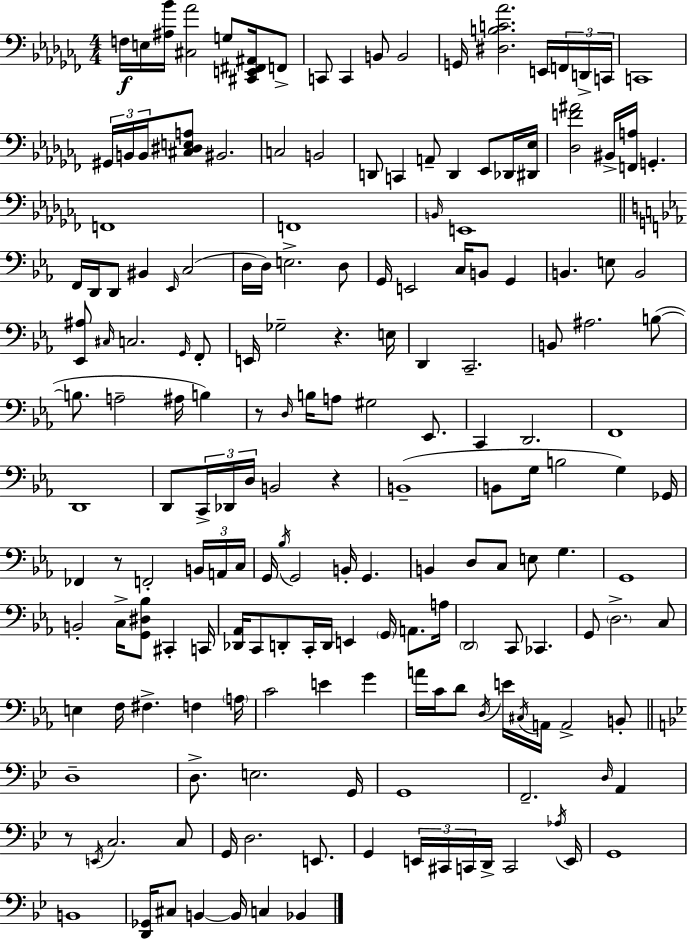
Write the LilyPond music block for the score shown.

{
  \clef bass
  \numericTimeSignature
  \time 4/4
  \key aes \minor
  f16\f e16 <ais bes'>16 <cis aes'>2 g8 <cis, e, fis, ais,>16 f,8-> | c,8 c,4 b,8 b,2 | g,16 <dis b c' aes'>2. e,16 \tuplet 3/2 { f,16 d,16-> c,16 } | c,1 | \break \tuplet 3/2 { gis,16 b,16 b,16 } <cis dis e a>8 bis,2. | c2 b,2 | d,8 c,4 a,8-- d,4 ees,8 des,16 <dis, ees>16 | <des f' ais'>2 bis,16-> <f, a>16 g,4.-. | \break f,1 | f,1 | \grace { b,16 } e,1 | \bar "||" \break \key ees \major f,16 d,16 d,8 bis,4 \grace { ees,16 }( c2 | d16 d16) e2.-> d8 | g,16 e,2 c16 b,8 g,4 | b,4. e8 b,2 | \break <ees, ais>8 \grace { cis16 } c2. \grace { g,16 } f,8-. | e,16 ges2-- r4. e16 | d,4 c,2.-- | b,8 ais2. b8~( | \break b8. a2-- ais16 b4) | r8 \grace { d16 } b16 a8 gis2 ees,8. | c,4 d,2. | f,1 | \break d,1 | d,8 \tuplet 3/2 { c,16-> des,16 d16 } b,2 r4 | b,1--( | b,8 g16 b2 g4) ges,16 | \break fes,4 r8 f,2-. \tuplet 3/2 { b,16 a,16 c16 } | g,16 \acciaccatura { bes16 } g,2 b,16-. g,4. | b,4 d8 c8 e8 g4. | g,1 | \break b,2-. c16-> <g, dis bes>8 cis,4-. c,16 | <des, aes,>16 c,8 d,8-. c,16-. d,16 e,4 \parenthesize g,16 a,8. a16 | \parenthesize d,2 c,8 ces,4. | g,8 \parenthesize d2.-> c8 | \break e4 f16 fis4.-> f4 \parenthesize a16 | c'2 e'4 g'4 | a'16 c'16 d'8 \acciaccatura { d16 } e'16 \acciaccatura { cis16 } a,16 a,2-> b,8-. | \bar "||" \break \key g \minor d1-- | d8.-> e2. g,16 | g,1 | f,2.-- \grace { d16 } a,4 | \break r8 \acciaccatura { e,16 } c2. c8 | g,16 d2. e,8. | g,4 \tuplet 3/2 { e,16 cis,16 c,16 } d,16-> c,2 \acciaccatura { aes16 } e,16 | g,1 | \break b,1 | <d, ges,>16 cis8 b,4~ b,16 c4 bes,4 | \bar "|."
}